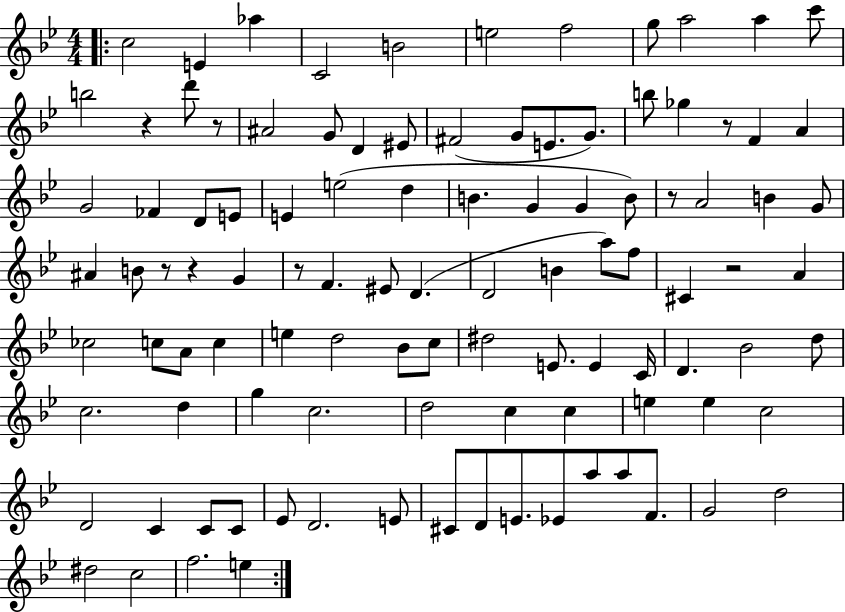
X:1
T:
M:4/4
L:1/8
K:Bb
|: c4 =E2 _a2 | C4 =B4 | =e4 f4 | g a4 a2 c' |
=b4 z2 d' z | ^A4 G D2 ^E | (^F4 G =E3/2 G3/2) | =b _g2 z F2 A2 |
G4 _F2 D =E | =E2 (=e4 d2 | =B3 G2 G2 =B) | z A4 =B2 G |
^A2 =B z z2 G2 | z F3 ^E (D3 | D4 =B2 a) f | ^C2 z4 A2 |
_c4 =c A =c2 | =e2 d4 B c | ^d4 =E3/2 =E2 C/2 | D3 B4 d |
c6 d2 | g2 c6 | d4 c2 c2 | =e2 =e2 c4 |
D4 C2 C C | E D6 =E | ^C D =E3/2 _E a a F3/2 | G4 d4 |
^d4 c4 | f6 =e2 :|